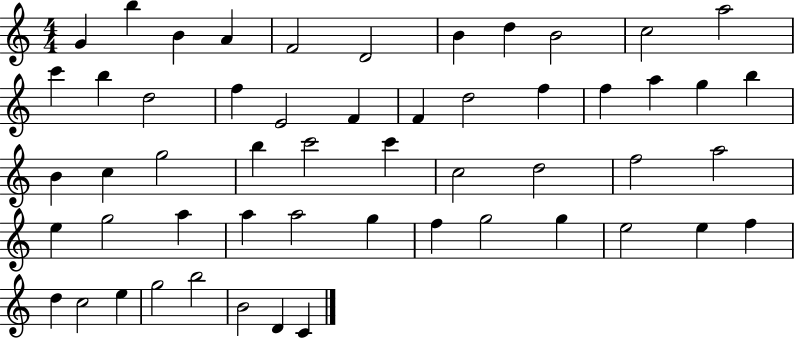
{
  \clef treble
  \numericTimeSignature
  \time 4/4
  \key c \major
  g'4 b''4 b'4 a'4 | f'2 d'2 | b'4 d''4 b'2 | c''2 a''2 | \break c'''4 b''4 d''2 | f''4 e'2 f'4 | f'4 d''2 f''4 | f''4 a''4 g''4 b''4 | \break b'4 c''4 g''2 | b''4 c'''2 c'''4 | c''2 d''2 | f''2 a''2 | \break e''4 g''2 a''4 | a''4 a''2 g''4 | f''4 g''2 g''4 | e''2 e''4 f''4 | \break d''4 c''2 e''4 | g''2 b''2 | b'2 d'4 c'4 | \bar "|."
}